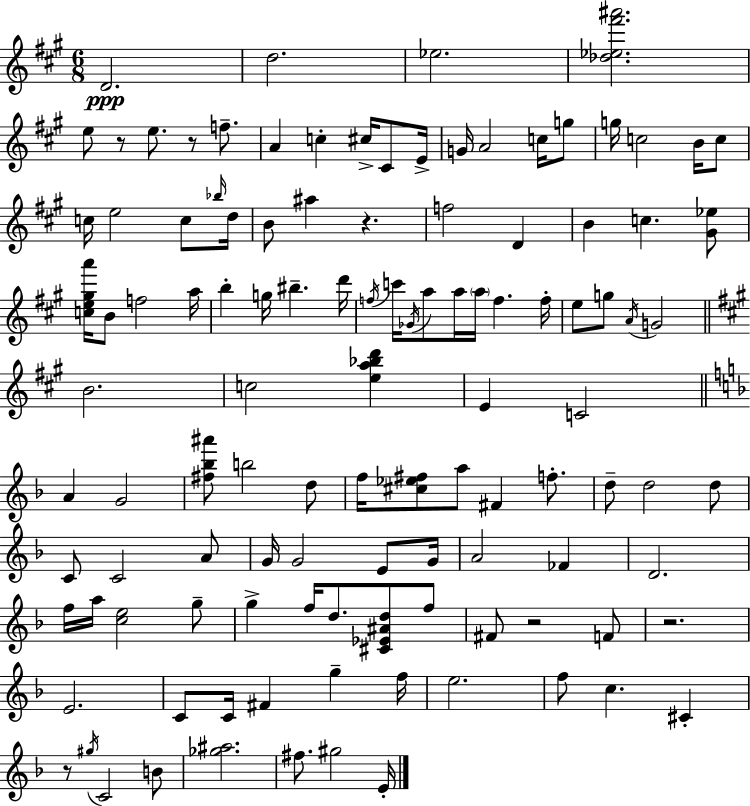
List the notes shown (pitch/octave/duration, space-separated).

D4/h. D5/h. Eb5/h. [Db5,Eb5,F#6,A#6]/h. E5/e R/e E5/e. R/e F5/e. A4/q C5/q C#5/s C#4/e E4/s G4/s A4/h C5/s G5/e G5/s C5/h B4/s C5/e C5/s E5/h C5/e {Bb5/s} D5/s B4/e A#5/q R/q. F5/h D4/q B4/q C5/q. [G#4,Eb5]/e [C5,E5,G#5,A6]/s B4/e F5/h A5/s B5/q G5/s B#5/q. D6/s {F5/s} C6/s {Gb4/s} A5/e A5/s A5/s F5/q. F5/s E5/e G5/e {A4/s} G4/h B4/h. C5/h [E5,A5,Bb5,D6]/q E4/q C4/h A4/q G4/h [F#5,Bb5,A#6]/e B5/h D5/e F5/s [C#5,Eb5,F#5]/e A5/e F#4/q F5/e. D5/e D5/h D5/e C4/e C4/h A4/e G4/s G4/h E4/e G4/s A4/h Fb4/q D4/h. F5/s A5/s [C5,E5]/h G5/e G5/q F5/s D5/e. [C#4,Eb4,A#4,D5]/e F5/e F#4/e R/h F4/e R/h. E4/h. C4/e C4/s F#4/q G5/q F5/s E5/h. F5/e C5/q. C#4/q R/e {G#5/s} C4/h B4/e [Gb5,A#5]/h. F#5/e. G#5/h E4/s